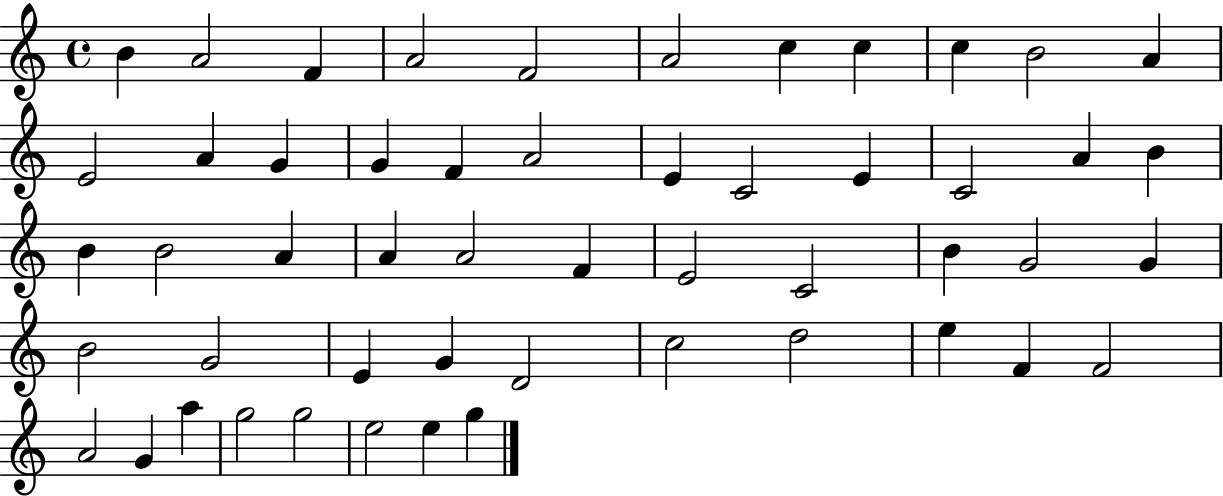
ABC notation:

X:1
T:
M:C
L:1/8
K:C
B2 A4 F2 | A4 F4 | A4 c2 c2 | c2 B4 A2 |
E4 A2 G2 | G2 F2 A4 | E2 C4 E2 | C4 A2 B2 |
B2 B4 A2 | A2 A4 F2 | E4 C4 | B2 G4 G2 |
B4 G4 | E2 G2 D4 | c4 d4 | e2 F2 F4 |
A4 G2 a2 | g4 g4 | e4 e2 g2 |]